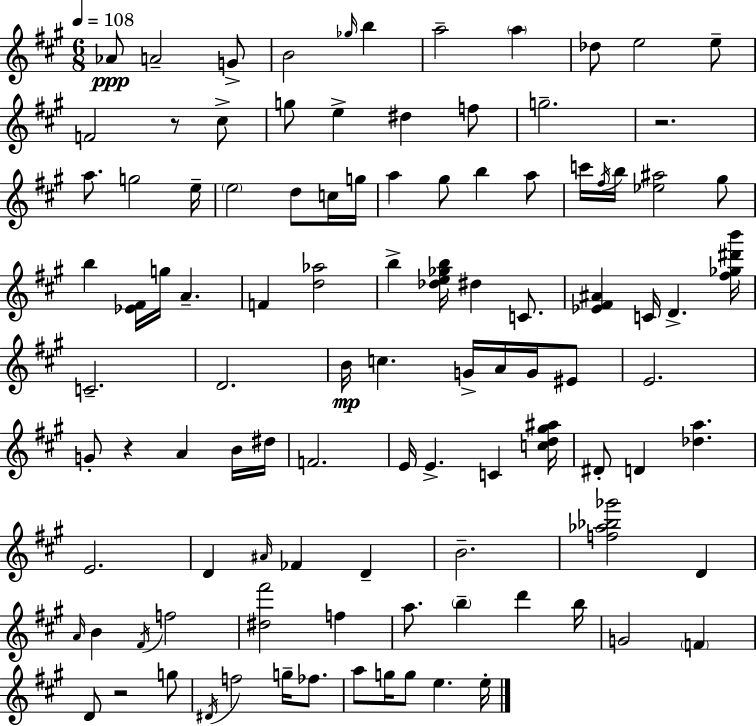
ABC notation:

X:1
T:
M:6/8
L:1/8
Q:1/4=108
K:A
!ppp!_A !tenuto!=A4 !accent!=G | B4 {_g/2} b2 | !tenuto!a4 a2 | _d e4 !tenuto!e |
=F4 z !accent!c | =g !accent!e2 ^d2 =f | !tenuto!=g6 | z6 |
a3/2 =g4 !tenuto!e/2 | e4 d =c/2 =g/2 | a2 g b2 a | =c'/2 {/f/2} b/2 [_e^a]4 g |
b2 [_EF]/2 =g/2 !tenuto!A3 | =F2 [d_a]4 | !accent!b2 [_de_gb]/2 ^d2 =C3/2 | [_EF^A]2 =C/2 !accent!D3 [f_g^d'b']/2 |
!tenuto!=C6 | D6 | !mp!B/2 =c3 !accent!=G/2 A/2 =G/2 ^E | E6 |
.=G z2 A2 B/2 ^d/2 | =F6 | E/2 !accent!E3 =C2 [=cdg^a]/2 | .^D =D2 [_da]3 |
E6 | D2 {^A/2} _F2 !tenuto!D2 | !tenuto!B6 | [=f_a_b_g']4 D2 |
{A/2} B2 {/F/2} =f4 | [^df']4 =f2 | a3/2 !tenuto!b2 d'2 b/2 | =G4 =F2 |
D z4 =g | {/^D/2} =f4 !tenuto!=g/2 _f3/2 | a =g/2 =g e3 .e/2 |]